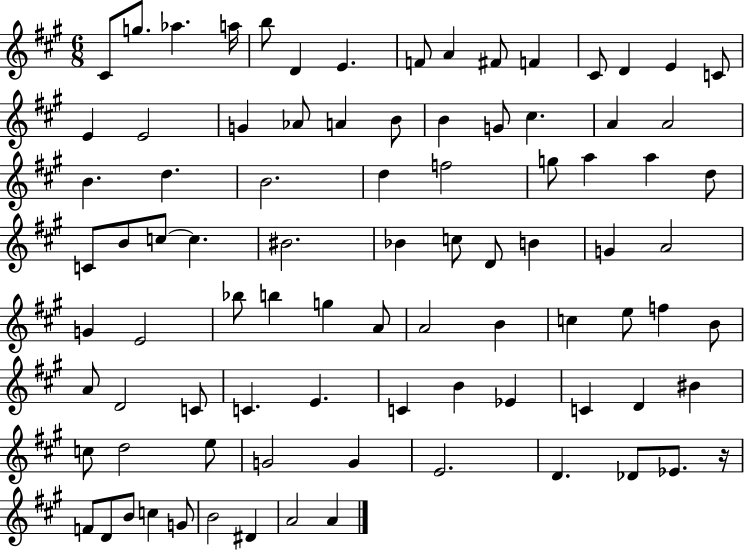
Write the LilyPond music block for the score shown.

{
  \clef treble
  \numericTimeSignature
  \time 6/8
  \key a \major
  cis'8 g''8. aes''4. a''16 | b''8 d'4 e'4. | f'8 a'4 fis'8 f'4 | cis'8 d'4 e'4 c'8 | \break e'4 e'2 | g'4 aes'8 a'4 b'8 | b'4 g'8 cis''4. | a'4 a'2 | \break b'4. d''4. | b'2. | d''4 f''2 | g''8 a''4 a''4 d''8 | \break c'8 b'8 c''8~ c''4. | bis'2. | bes'4 c''8 d'8 b'4 | g'4 a'2 | \break g'4 e'2 | bes''8 b''4 g''4 a'8 | a'2 b'4 | c''4 e''8 f''4 b'8 | \break a'8 d'2 c'8 | c'4. e'4. | c'4 b'4 ees'4 | c'4 d'4 bis'4 | \break c''8 d''2 e''8 | g'2 g'4 | e'2. | d'4. des'8 ees'8. r16 | \break f'8 d'8 b'8 c''4 g'8 | b'2 dis'4 | a'2 a'4 | \bar "|."
}